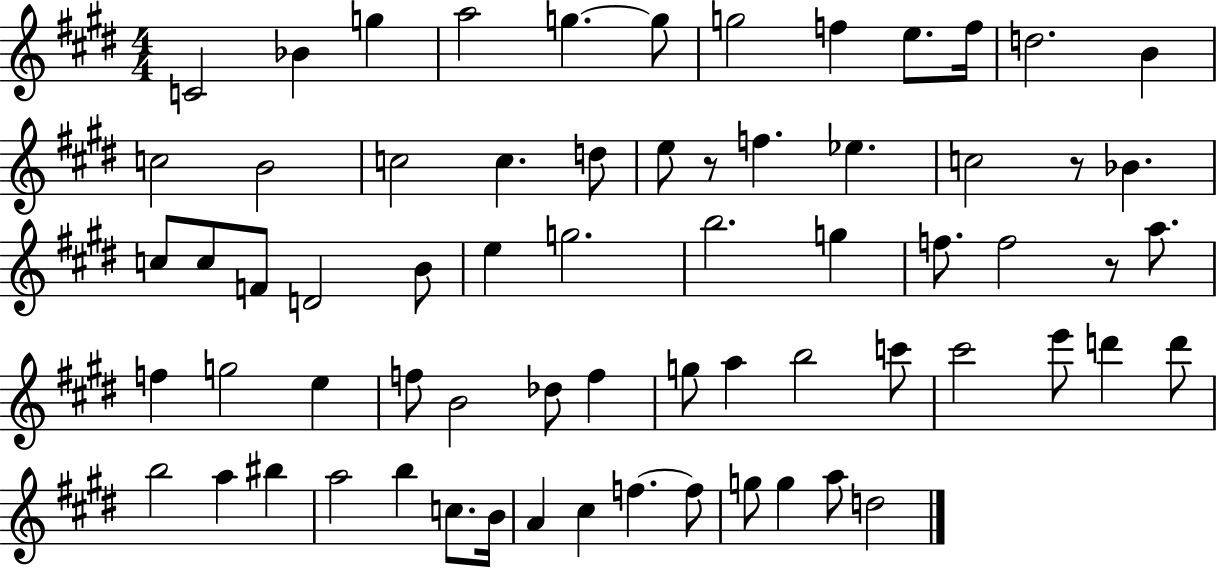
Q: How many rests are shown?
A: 3